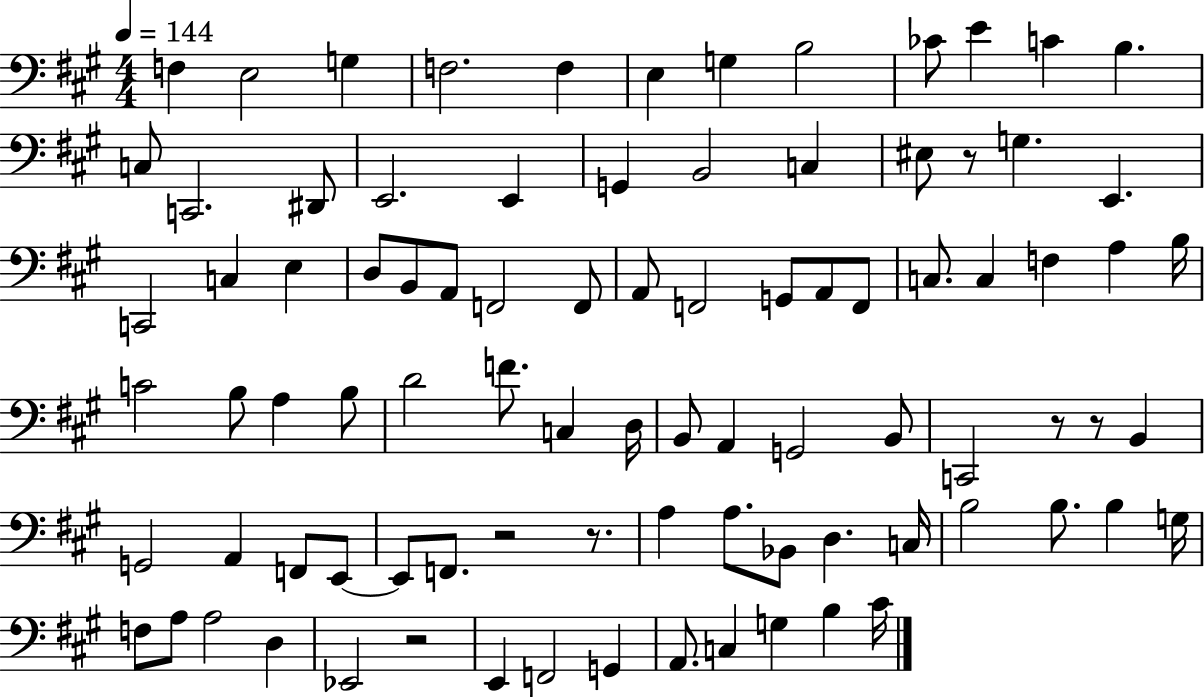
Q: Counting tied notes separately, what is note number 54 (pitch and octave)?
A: C2